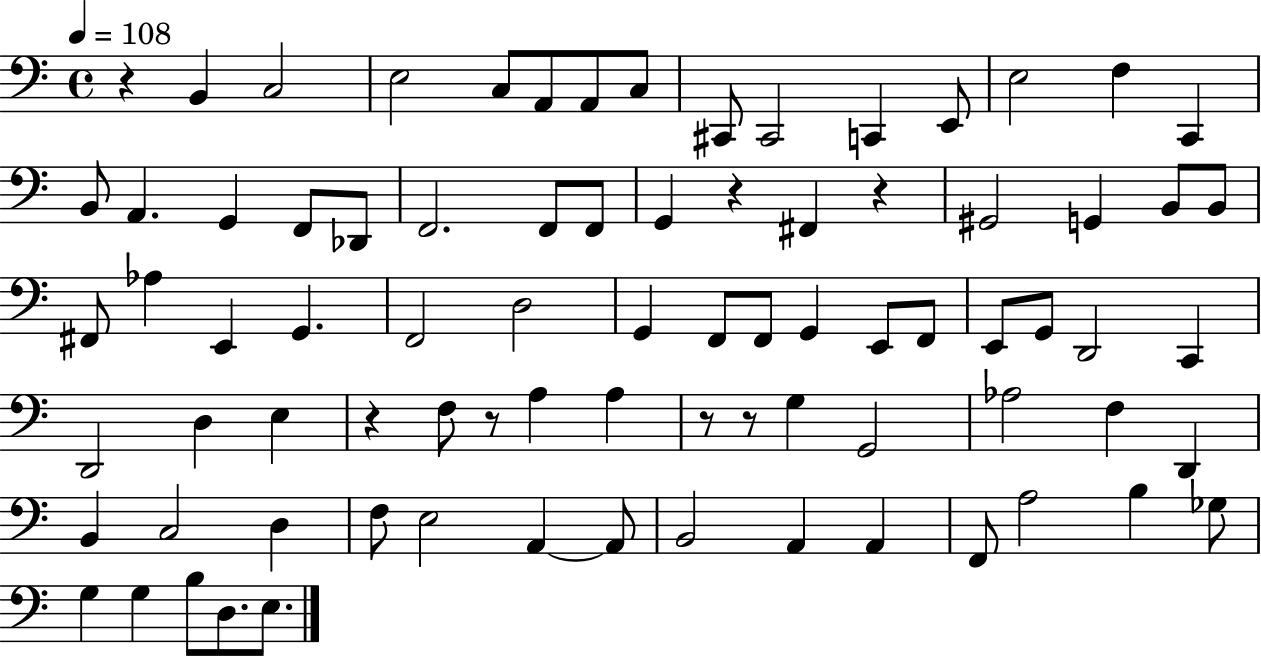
{
  \clef bass
  \time 4/4
  \defaultTimeSignature
  \key c \major
  \tempo 4 = 108
  r4 b,4 c2 | e2 c8 a,8 a,8 c8 | cis,8 cis,2 c,4 e,8 | e2 f4 c,4 | \break b,8 a,4. g,4 f,8 des,8 | f,2. f,8 f,8 | g,4 r4 fis,4 r4 | gis,2 g,4 b,8 b,8 | \break fis,8 aes4 e,4 g,4. | f,2 d2 | g,4 f,8 f,8 g,4 e,8 f,8 | e,8 g,8 d,2 c,4 | \break d,2 d4 e4 | r4 f8 r8 a4 a4 | r8 r8 g4 g,2 | aes2 f4 d,4 | \break b,4 c2 d4 | f8 e2 a,4~ a,8 | b,2 a,4 a,4 | f,8 a2 b4 ges8 | \break g4 g4 b8 d8. e8. | \bar "|."
}